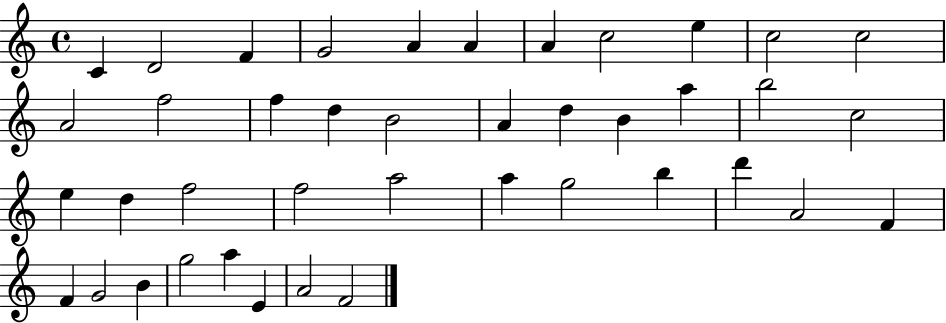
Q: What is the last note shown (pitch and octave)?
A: F4